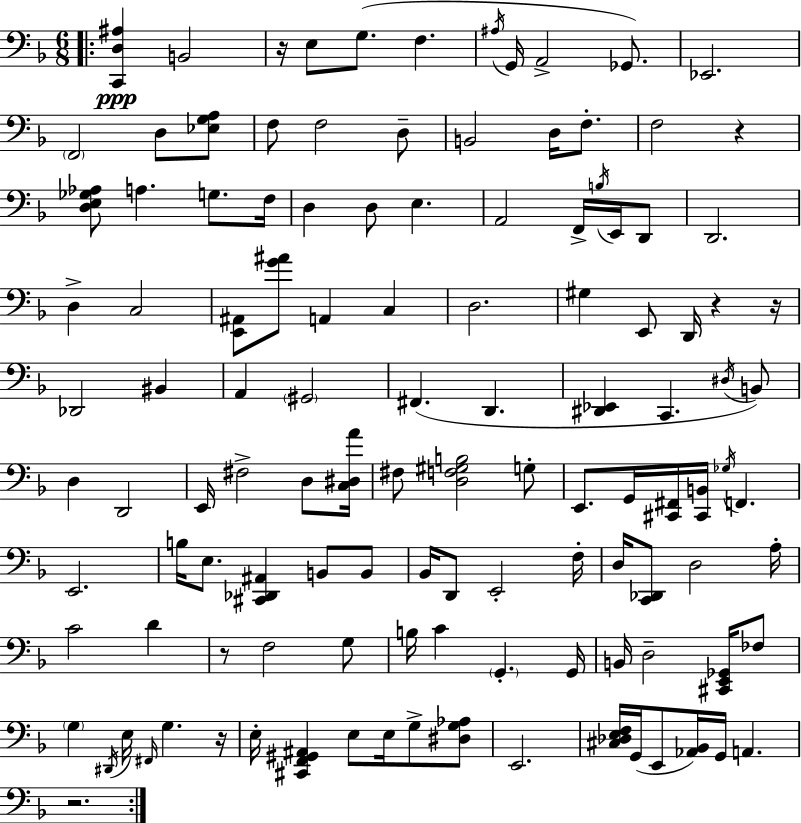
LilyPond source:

{
  \clef bass
  \numericTimeSignature
  \time 6/8
  \key d \minor
  \repeat volta 2 { \bar ".|:" <c, d ais>4\ppp b,2 | r16 e8 g8.( f4. | \acciaccatura { ais16 } g,16 a,2-> ges,8.) | ees,2. | \break \parenthesize f,2 d8 <ees g a>8 | f8 f2 d8-- | b,2 d16 f8.-. | f2 r4 | \break <d e ges aes>8 a4. g8. f16 | d4 d8 e4. | a,2 f,16-> \acciaccatura { b16 } e,16 d,8 | d,2. | \break d4-> c2 | <e, ais,>8 <g' ais'>8 a,4 c4 | d2. | gis4 e,8 d,16 r4 r16 | \break des,2 bis,4 | a,4 \parenthesize gis,2 | fis,4.( d,4. | <dis, ees,>4 c,4. \acciaccatura { dis16 } b,8) | \break d4 d,2 | e,16 fis2-> d8 <c dis a'>16 | fis8 <d f gis b>2 g8-. | e,8. g,16 <cis, fis,>16 <cis, b,>16 \acciaccatura { ges16 } f,4. | \break e,2. | b16 e8. <cis, des, ais,>4 b,8 b,8 | bes,16 d,8 e,2-. f16-. | d16 <c, des,>8 d2 a16-. | \break c'2 d'4 | r8 f2 g8 | b16 c'4 \parenthesize g,4.-. g,16 | b,16 d2-- <cis, e, ges,>16 fes8 | \break \parenthesize g4 \acciaccatura { dis,16 } e16 \grace { fis,16 } g4. r16 | e16-. <cis, f, gis, ais,>4 e8 e16 g8-> <dis g aes>8 | e,2. | <cis des e f>16 g,16( e,8 <aes, bes,>16) g,16 a,4. | \break r2. | }
}